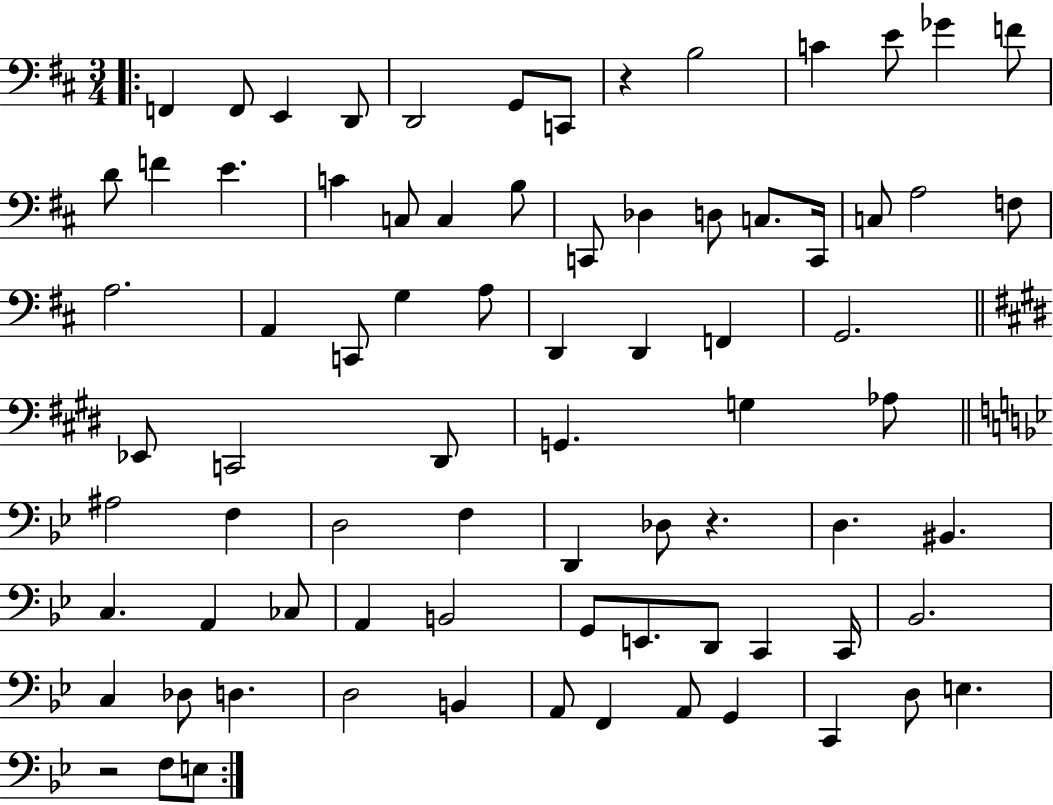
{
  \clef bass
  \numericTimeSignature
  \time 3/4
  \key d \major
  \repeat volta 2 { \bar ".|:" f,4 f,8 e,4 d,8 | d,2 g,8 c,8 | r4 b2 | c'4 e'8 ges'4 f'8 | \break d'8 f'4 e'4. | c'4 c8 c4 b8 | c,8 des4 d8 c8. c,16 | c8 a2 f8 | \break a2. | a,4 c,8 g4 a8 | d,4 d,4 f,4 | g,2. | \break \bar "||" \break \key e \major ees,8 c,2 dis,8 | g,4. g4 aes8 | \bar "||" \break \key g \minor ais2 f4 | d2 f4 | d,4 des8 r4. | d4. bis,4. | \break c4. a,4 ces8 | a,4 b,2 | g,8 e,8. d,8 c,4 c,16 | bes,2. | \break c4 des8 d4. | d2 b,4 | a,8 f,4 a,8 g,4 | c,4 d8 e4. | \break r2 f8 e8 | }
}